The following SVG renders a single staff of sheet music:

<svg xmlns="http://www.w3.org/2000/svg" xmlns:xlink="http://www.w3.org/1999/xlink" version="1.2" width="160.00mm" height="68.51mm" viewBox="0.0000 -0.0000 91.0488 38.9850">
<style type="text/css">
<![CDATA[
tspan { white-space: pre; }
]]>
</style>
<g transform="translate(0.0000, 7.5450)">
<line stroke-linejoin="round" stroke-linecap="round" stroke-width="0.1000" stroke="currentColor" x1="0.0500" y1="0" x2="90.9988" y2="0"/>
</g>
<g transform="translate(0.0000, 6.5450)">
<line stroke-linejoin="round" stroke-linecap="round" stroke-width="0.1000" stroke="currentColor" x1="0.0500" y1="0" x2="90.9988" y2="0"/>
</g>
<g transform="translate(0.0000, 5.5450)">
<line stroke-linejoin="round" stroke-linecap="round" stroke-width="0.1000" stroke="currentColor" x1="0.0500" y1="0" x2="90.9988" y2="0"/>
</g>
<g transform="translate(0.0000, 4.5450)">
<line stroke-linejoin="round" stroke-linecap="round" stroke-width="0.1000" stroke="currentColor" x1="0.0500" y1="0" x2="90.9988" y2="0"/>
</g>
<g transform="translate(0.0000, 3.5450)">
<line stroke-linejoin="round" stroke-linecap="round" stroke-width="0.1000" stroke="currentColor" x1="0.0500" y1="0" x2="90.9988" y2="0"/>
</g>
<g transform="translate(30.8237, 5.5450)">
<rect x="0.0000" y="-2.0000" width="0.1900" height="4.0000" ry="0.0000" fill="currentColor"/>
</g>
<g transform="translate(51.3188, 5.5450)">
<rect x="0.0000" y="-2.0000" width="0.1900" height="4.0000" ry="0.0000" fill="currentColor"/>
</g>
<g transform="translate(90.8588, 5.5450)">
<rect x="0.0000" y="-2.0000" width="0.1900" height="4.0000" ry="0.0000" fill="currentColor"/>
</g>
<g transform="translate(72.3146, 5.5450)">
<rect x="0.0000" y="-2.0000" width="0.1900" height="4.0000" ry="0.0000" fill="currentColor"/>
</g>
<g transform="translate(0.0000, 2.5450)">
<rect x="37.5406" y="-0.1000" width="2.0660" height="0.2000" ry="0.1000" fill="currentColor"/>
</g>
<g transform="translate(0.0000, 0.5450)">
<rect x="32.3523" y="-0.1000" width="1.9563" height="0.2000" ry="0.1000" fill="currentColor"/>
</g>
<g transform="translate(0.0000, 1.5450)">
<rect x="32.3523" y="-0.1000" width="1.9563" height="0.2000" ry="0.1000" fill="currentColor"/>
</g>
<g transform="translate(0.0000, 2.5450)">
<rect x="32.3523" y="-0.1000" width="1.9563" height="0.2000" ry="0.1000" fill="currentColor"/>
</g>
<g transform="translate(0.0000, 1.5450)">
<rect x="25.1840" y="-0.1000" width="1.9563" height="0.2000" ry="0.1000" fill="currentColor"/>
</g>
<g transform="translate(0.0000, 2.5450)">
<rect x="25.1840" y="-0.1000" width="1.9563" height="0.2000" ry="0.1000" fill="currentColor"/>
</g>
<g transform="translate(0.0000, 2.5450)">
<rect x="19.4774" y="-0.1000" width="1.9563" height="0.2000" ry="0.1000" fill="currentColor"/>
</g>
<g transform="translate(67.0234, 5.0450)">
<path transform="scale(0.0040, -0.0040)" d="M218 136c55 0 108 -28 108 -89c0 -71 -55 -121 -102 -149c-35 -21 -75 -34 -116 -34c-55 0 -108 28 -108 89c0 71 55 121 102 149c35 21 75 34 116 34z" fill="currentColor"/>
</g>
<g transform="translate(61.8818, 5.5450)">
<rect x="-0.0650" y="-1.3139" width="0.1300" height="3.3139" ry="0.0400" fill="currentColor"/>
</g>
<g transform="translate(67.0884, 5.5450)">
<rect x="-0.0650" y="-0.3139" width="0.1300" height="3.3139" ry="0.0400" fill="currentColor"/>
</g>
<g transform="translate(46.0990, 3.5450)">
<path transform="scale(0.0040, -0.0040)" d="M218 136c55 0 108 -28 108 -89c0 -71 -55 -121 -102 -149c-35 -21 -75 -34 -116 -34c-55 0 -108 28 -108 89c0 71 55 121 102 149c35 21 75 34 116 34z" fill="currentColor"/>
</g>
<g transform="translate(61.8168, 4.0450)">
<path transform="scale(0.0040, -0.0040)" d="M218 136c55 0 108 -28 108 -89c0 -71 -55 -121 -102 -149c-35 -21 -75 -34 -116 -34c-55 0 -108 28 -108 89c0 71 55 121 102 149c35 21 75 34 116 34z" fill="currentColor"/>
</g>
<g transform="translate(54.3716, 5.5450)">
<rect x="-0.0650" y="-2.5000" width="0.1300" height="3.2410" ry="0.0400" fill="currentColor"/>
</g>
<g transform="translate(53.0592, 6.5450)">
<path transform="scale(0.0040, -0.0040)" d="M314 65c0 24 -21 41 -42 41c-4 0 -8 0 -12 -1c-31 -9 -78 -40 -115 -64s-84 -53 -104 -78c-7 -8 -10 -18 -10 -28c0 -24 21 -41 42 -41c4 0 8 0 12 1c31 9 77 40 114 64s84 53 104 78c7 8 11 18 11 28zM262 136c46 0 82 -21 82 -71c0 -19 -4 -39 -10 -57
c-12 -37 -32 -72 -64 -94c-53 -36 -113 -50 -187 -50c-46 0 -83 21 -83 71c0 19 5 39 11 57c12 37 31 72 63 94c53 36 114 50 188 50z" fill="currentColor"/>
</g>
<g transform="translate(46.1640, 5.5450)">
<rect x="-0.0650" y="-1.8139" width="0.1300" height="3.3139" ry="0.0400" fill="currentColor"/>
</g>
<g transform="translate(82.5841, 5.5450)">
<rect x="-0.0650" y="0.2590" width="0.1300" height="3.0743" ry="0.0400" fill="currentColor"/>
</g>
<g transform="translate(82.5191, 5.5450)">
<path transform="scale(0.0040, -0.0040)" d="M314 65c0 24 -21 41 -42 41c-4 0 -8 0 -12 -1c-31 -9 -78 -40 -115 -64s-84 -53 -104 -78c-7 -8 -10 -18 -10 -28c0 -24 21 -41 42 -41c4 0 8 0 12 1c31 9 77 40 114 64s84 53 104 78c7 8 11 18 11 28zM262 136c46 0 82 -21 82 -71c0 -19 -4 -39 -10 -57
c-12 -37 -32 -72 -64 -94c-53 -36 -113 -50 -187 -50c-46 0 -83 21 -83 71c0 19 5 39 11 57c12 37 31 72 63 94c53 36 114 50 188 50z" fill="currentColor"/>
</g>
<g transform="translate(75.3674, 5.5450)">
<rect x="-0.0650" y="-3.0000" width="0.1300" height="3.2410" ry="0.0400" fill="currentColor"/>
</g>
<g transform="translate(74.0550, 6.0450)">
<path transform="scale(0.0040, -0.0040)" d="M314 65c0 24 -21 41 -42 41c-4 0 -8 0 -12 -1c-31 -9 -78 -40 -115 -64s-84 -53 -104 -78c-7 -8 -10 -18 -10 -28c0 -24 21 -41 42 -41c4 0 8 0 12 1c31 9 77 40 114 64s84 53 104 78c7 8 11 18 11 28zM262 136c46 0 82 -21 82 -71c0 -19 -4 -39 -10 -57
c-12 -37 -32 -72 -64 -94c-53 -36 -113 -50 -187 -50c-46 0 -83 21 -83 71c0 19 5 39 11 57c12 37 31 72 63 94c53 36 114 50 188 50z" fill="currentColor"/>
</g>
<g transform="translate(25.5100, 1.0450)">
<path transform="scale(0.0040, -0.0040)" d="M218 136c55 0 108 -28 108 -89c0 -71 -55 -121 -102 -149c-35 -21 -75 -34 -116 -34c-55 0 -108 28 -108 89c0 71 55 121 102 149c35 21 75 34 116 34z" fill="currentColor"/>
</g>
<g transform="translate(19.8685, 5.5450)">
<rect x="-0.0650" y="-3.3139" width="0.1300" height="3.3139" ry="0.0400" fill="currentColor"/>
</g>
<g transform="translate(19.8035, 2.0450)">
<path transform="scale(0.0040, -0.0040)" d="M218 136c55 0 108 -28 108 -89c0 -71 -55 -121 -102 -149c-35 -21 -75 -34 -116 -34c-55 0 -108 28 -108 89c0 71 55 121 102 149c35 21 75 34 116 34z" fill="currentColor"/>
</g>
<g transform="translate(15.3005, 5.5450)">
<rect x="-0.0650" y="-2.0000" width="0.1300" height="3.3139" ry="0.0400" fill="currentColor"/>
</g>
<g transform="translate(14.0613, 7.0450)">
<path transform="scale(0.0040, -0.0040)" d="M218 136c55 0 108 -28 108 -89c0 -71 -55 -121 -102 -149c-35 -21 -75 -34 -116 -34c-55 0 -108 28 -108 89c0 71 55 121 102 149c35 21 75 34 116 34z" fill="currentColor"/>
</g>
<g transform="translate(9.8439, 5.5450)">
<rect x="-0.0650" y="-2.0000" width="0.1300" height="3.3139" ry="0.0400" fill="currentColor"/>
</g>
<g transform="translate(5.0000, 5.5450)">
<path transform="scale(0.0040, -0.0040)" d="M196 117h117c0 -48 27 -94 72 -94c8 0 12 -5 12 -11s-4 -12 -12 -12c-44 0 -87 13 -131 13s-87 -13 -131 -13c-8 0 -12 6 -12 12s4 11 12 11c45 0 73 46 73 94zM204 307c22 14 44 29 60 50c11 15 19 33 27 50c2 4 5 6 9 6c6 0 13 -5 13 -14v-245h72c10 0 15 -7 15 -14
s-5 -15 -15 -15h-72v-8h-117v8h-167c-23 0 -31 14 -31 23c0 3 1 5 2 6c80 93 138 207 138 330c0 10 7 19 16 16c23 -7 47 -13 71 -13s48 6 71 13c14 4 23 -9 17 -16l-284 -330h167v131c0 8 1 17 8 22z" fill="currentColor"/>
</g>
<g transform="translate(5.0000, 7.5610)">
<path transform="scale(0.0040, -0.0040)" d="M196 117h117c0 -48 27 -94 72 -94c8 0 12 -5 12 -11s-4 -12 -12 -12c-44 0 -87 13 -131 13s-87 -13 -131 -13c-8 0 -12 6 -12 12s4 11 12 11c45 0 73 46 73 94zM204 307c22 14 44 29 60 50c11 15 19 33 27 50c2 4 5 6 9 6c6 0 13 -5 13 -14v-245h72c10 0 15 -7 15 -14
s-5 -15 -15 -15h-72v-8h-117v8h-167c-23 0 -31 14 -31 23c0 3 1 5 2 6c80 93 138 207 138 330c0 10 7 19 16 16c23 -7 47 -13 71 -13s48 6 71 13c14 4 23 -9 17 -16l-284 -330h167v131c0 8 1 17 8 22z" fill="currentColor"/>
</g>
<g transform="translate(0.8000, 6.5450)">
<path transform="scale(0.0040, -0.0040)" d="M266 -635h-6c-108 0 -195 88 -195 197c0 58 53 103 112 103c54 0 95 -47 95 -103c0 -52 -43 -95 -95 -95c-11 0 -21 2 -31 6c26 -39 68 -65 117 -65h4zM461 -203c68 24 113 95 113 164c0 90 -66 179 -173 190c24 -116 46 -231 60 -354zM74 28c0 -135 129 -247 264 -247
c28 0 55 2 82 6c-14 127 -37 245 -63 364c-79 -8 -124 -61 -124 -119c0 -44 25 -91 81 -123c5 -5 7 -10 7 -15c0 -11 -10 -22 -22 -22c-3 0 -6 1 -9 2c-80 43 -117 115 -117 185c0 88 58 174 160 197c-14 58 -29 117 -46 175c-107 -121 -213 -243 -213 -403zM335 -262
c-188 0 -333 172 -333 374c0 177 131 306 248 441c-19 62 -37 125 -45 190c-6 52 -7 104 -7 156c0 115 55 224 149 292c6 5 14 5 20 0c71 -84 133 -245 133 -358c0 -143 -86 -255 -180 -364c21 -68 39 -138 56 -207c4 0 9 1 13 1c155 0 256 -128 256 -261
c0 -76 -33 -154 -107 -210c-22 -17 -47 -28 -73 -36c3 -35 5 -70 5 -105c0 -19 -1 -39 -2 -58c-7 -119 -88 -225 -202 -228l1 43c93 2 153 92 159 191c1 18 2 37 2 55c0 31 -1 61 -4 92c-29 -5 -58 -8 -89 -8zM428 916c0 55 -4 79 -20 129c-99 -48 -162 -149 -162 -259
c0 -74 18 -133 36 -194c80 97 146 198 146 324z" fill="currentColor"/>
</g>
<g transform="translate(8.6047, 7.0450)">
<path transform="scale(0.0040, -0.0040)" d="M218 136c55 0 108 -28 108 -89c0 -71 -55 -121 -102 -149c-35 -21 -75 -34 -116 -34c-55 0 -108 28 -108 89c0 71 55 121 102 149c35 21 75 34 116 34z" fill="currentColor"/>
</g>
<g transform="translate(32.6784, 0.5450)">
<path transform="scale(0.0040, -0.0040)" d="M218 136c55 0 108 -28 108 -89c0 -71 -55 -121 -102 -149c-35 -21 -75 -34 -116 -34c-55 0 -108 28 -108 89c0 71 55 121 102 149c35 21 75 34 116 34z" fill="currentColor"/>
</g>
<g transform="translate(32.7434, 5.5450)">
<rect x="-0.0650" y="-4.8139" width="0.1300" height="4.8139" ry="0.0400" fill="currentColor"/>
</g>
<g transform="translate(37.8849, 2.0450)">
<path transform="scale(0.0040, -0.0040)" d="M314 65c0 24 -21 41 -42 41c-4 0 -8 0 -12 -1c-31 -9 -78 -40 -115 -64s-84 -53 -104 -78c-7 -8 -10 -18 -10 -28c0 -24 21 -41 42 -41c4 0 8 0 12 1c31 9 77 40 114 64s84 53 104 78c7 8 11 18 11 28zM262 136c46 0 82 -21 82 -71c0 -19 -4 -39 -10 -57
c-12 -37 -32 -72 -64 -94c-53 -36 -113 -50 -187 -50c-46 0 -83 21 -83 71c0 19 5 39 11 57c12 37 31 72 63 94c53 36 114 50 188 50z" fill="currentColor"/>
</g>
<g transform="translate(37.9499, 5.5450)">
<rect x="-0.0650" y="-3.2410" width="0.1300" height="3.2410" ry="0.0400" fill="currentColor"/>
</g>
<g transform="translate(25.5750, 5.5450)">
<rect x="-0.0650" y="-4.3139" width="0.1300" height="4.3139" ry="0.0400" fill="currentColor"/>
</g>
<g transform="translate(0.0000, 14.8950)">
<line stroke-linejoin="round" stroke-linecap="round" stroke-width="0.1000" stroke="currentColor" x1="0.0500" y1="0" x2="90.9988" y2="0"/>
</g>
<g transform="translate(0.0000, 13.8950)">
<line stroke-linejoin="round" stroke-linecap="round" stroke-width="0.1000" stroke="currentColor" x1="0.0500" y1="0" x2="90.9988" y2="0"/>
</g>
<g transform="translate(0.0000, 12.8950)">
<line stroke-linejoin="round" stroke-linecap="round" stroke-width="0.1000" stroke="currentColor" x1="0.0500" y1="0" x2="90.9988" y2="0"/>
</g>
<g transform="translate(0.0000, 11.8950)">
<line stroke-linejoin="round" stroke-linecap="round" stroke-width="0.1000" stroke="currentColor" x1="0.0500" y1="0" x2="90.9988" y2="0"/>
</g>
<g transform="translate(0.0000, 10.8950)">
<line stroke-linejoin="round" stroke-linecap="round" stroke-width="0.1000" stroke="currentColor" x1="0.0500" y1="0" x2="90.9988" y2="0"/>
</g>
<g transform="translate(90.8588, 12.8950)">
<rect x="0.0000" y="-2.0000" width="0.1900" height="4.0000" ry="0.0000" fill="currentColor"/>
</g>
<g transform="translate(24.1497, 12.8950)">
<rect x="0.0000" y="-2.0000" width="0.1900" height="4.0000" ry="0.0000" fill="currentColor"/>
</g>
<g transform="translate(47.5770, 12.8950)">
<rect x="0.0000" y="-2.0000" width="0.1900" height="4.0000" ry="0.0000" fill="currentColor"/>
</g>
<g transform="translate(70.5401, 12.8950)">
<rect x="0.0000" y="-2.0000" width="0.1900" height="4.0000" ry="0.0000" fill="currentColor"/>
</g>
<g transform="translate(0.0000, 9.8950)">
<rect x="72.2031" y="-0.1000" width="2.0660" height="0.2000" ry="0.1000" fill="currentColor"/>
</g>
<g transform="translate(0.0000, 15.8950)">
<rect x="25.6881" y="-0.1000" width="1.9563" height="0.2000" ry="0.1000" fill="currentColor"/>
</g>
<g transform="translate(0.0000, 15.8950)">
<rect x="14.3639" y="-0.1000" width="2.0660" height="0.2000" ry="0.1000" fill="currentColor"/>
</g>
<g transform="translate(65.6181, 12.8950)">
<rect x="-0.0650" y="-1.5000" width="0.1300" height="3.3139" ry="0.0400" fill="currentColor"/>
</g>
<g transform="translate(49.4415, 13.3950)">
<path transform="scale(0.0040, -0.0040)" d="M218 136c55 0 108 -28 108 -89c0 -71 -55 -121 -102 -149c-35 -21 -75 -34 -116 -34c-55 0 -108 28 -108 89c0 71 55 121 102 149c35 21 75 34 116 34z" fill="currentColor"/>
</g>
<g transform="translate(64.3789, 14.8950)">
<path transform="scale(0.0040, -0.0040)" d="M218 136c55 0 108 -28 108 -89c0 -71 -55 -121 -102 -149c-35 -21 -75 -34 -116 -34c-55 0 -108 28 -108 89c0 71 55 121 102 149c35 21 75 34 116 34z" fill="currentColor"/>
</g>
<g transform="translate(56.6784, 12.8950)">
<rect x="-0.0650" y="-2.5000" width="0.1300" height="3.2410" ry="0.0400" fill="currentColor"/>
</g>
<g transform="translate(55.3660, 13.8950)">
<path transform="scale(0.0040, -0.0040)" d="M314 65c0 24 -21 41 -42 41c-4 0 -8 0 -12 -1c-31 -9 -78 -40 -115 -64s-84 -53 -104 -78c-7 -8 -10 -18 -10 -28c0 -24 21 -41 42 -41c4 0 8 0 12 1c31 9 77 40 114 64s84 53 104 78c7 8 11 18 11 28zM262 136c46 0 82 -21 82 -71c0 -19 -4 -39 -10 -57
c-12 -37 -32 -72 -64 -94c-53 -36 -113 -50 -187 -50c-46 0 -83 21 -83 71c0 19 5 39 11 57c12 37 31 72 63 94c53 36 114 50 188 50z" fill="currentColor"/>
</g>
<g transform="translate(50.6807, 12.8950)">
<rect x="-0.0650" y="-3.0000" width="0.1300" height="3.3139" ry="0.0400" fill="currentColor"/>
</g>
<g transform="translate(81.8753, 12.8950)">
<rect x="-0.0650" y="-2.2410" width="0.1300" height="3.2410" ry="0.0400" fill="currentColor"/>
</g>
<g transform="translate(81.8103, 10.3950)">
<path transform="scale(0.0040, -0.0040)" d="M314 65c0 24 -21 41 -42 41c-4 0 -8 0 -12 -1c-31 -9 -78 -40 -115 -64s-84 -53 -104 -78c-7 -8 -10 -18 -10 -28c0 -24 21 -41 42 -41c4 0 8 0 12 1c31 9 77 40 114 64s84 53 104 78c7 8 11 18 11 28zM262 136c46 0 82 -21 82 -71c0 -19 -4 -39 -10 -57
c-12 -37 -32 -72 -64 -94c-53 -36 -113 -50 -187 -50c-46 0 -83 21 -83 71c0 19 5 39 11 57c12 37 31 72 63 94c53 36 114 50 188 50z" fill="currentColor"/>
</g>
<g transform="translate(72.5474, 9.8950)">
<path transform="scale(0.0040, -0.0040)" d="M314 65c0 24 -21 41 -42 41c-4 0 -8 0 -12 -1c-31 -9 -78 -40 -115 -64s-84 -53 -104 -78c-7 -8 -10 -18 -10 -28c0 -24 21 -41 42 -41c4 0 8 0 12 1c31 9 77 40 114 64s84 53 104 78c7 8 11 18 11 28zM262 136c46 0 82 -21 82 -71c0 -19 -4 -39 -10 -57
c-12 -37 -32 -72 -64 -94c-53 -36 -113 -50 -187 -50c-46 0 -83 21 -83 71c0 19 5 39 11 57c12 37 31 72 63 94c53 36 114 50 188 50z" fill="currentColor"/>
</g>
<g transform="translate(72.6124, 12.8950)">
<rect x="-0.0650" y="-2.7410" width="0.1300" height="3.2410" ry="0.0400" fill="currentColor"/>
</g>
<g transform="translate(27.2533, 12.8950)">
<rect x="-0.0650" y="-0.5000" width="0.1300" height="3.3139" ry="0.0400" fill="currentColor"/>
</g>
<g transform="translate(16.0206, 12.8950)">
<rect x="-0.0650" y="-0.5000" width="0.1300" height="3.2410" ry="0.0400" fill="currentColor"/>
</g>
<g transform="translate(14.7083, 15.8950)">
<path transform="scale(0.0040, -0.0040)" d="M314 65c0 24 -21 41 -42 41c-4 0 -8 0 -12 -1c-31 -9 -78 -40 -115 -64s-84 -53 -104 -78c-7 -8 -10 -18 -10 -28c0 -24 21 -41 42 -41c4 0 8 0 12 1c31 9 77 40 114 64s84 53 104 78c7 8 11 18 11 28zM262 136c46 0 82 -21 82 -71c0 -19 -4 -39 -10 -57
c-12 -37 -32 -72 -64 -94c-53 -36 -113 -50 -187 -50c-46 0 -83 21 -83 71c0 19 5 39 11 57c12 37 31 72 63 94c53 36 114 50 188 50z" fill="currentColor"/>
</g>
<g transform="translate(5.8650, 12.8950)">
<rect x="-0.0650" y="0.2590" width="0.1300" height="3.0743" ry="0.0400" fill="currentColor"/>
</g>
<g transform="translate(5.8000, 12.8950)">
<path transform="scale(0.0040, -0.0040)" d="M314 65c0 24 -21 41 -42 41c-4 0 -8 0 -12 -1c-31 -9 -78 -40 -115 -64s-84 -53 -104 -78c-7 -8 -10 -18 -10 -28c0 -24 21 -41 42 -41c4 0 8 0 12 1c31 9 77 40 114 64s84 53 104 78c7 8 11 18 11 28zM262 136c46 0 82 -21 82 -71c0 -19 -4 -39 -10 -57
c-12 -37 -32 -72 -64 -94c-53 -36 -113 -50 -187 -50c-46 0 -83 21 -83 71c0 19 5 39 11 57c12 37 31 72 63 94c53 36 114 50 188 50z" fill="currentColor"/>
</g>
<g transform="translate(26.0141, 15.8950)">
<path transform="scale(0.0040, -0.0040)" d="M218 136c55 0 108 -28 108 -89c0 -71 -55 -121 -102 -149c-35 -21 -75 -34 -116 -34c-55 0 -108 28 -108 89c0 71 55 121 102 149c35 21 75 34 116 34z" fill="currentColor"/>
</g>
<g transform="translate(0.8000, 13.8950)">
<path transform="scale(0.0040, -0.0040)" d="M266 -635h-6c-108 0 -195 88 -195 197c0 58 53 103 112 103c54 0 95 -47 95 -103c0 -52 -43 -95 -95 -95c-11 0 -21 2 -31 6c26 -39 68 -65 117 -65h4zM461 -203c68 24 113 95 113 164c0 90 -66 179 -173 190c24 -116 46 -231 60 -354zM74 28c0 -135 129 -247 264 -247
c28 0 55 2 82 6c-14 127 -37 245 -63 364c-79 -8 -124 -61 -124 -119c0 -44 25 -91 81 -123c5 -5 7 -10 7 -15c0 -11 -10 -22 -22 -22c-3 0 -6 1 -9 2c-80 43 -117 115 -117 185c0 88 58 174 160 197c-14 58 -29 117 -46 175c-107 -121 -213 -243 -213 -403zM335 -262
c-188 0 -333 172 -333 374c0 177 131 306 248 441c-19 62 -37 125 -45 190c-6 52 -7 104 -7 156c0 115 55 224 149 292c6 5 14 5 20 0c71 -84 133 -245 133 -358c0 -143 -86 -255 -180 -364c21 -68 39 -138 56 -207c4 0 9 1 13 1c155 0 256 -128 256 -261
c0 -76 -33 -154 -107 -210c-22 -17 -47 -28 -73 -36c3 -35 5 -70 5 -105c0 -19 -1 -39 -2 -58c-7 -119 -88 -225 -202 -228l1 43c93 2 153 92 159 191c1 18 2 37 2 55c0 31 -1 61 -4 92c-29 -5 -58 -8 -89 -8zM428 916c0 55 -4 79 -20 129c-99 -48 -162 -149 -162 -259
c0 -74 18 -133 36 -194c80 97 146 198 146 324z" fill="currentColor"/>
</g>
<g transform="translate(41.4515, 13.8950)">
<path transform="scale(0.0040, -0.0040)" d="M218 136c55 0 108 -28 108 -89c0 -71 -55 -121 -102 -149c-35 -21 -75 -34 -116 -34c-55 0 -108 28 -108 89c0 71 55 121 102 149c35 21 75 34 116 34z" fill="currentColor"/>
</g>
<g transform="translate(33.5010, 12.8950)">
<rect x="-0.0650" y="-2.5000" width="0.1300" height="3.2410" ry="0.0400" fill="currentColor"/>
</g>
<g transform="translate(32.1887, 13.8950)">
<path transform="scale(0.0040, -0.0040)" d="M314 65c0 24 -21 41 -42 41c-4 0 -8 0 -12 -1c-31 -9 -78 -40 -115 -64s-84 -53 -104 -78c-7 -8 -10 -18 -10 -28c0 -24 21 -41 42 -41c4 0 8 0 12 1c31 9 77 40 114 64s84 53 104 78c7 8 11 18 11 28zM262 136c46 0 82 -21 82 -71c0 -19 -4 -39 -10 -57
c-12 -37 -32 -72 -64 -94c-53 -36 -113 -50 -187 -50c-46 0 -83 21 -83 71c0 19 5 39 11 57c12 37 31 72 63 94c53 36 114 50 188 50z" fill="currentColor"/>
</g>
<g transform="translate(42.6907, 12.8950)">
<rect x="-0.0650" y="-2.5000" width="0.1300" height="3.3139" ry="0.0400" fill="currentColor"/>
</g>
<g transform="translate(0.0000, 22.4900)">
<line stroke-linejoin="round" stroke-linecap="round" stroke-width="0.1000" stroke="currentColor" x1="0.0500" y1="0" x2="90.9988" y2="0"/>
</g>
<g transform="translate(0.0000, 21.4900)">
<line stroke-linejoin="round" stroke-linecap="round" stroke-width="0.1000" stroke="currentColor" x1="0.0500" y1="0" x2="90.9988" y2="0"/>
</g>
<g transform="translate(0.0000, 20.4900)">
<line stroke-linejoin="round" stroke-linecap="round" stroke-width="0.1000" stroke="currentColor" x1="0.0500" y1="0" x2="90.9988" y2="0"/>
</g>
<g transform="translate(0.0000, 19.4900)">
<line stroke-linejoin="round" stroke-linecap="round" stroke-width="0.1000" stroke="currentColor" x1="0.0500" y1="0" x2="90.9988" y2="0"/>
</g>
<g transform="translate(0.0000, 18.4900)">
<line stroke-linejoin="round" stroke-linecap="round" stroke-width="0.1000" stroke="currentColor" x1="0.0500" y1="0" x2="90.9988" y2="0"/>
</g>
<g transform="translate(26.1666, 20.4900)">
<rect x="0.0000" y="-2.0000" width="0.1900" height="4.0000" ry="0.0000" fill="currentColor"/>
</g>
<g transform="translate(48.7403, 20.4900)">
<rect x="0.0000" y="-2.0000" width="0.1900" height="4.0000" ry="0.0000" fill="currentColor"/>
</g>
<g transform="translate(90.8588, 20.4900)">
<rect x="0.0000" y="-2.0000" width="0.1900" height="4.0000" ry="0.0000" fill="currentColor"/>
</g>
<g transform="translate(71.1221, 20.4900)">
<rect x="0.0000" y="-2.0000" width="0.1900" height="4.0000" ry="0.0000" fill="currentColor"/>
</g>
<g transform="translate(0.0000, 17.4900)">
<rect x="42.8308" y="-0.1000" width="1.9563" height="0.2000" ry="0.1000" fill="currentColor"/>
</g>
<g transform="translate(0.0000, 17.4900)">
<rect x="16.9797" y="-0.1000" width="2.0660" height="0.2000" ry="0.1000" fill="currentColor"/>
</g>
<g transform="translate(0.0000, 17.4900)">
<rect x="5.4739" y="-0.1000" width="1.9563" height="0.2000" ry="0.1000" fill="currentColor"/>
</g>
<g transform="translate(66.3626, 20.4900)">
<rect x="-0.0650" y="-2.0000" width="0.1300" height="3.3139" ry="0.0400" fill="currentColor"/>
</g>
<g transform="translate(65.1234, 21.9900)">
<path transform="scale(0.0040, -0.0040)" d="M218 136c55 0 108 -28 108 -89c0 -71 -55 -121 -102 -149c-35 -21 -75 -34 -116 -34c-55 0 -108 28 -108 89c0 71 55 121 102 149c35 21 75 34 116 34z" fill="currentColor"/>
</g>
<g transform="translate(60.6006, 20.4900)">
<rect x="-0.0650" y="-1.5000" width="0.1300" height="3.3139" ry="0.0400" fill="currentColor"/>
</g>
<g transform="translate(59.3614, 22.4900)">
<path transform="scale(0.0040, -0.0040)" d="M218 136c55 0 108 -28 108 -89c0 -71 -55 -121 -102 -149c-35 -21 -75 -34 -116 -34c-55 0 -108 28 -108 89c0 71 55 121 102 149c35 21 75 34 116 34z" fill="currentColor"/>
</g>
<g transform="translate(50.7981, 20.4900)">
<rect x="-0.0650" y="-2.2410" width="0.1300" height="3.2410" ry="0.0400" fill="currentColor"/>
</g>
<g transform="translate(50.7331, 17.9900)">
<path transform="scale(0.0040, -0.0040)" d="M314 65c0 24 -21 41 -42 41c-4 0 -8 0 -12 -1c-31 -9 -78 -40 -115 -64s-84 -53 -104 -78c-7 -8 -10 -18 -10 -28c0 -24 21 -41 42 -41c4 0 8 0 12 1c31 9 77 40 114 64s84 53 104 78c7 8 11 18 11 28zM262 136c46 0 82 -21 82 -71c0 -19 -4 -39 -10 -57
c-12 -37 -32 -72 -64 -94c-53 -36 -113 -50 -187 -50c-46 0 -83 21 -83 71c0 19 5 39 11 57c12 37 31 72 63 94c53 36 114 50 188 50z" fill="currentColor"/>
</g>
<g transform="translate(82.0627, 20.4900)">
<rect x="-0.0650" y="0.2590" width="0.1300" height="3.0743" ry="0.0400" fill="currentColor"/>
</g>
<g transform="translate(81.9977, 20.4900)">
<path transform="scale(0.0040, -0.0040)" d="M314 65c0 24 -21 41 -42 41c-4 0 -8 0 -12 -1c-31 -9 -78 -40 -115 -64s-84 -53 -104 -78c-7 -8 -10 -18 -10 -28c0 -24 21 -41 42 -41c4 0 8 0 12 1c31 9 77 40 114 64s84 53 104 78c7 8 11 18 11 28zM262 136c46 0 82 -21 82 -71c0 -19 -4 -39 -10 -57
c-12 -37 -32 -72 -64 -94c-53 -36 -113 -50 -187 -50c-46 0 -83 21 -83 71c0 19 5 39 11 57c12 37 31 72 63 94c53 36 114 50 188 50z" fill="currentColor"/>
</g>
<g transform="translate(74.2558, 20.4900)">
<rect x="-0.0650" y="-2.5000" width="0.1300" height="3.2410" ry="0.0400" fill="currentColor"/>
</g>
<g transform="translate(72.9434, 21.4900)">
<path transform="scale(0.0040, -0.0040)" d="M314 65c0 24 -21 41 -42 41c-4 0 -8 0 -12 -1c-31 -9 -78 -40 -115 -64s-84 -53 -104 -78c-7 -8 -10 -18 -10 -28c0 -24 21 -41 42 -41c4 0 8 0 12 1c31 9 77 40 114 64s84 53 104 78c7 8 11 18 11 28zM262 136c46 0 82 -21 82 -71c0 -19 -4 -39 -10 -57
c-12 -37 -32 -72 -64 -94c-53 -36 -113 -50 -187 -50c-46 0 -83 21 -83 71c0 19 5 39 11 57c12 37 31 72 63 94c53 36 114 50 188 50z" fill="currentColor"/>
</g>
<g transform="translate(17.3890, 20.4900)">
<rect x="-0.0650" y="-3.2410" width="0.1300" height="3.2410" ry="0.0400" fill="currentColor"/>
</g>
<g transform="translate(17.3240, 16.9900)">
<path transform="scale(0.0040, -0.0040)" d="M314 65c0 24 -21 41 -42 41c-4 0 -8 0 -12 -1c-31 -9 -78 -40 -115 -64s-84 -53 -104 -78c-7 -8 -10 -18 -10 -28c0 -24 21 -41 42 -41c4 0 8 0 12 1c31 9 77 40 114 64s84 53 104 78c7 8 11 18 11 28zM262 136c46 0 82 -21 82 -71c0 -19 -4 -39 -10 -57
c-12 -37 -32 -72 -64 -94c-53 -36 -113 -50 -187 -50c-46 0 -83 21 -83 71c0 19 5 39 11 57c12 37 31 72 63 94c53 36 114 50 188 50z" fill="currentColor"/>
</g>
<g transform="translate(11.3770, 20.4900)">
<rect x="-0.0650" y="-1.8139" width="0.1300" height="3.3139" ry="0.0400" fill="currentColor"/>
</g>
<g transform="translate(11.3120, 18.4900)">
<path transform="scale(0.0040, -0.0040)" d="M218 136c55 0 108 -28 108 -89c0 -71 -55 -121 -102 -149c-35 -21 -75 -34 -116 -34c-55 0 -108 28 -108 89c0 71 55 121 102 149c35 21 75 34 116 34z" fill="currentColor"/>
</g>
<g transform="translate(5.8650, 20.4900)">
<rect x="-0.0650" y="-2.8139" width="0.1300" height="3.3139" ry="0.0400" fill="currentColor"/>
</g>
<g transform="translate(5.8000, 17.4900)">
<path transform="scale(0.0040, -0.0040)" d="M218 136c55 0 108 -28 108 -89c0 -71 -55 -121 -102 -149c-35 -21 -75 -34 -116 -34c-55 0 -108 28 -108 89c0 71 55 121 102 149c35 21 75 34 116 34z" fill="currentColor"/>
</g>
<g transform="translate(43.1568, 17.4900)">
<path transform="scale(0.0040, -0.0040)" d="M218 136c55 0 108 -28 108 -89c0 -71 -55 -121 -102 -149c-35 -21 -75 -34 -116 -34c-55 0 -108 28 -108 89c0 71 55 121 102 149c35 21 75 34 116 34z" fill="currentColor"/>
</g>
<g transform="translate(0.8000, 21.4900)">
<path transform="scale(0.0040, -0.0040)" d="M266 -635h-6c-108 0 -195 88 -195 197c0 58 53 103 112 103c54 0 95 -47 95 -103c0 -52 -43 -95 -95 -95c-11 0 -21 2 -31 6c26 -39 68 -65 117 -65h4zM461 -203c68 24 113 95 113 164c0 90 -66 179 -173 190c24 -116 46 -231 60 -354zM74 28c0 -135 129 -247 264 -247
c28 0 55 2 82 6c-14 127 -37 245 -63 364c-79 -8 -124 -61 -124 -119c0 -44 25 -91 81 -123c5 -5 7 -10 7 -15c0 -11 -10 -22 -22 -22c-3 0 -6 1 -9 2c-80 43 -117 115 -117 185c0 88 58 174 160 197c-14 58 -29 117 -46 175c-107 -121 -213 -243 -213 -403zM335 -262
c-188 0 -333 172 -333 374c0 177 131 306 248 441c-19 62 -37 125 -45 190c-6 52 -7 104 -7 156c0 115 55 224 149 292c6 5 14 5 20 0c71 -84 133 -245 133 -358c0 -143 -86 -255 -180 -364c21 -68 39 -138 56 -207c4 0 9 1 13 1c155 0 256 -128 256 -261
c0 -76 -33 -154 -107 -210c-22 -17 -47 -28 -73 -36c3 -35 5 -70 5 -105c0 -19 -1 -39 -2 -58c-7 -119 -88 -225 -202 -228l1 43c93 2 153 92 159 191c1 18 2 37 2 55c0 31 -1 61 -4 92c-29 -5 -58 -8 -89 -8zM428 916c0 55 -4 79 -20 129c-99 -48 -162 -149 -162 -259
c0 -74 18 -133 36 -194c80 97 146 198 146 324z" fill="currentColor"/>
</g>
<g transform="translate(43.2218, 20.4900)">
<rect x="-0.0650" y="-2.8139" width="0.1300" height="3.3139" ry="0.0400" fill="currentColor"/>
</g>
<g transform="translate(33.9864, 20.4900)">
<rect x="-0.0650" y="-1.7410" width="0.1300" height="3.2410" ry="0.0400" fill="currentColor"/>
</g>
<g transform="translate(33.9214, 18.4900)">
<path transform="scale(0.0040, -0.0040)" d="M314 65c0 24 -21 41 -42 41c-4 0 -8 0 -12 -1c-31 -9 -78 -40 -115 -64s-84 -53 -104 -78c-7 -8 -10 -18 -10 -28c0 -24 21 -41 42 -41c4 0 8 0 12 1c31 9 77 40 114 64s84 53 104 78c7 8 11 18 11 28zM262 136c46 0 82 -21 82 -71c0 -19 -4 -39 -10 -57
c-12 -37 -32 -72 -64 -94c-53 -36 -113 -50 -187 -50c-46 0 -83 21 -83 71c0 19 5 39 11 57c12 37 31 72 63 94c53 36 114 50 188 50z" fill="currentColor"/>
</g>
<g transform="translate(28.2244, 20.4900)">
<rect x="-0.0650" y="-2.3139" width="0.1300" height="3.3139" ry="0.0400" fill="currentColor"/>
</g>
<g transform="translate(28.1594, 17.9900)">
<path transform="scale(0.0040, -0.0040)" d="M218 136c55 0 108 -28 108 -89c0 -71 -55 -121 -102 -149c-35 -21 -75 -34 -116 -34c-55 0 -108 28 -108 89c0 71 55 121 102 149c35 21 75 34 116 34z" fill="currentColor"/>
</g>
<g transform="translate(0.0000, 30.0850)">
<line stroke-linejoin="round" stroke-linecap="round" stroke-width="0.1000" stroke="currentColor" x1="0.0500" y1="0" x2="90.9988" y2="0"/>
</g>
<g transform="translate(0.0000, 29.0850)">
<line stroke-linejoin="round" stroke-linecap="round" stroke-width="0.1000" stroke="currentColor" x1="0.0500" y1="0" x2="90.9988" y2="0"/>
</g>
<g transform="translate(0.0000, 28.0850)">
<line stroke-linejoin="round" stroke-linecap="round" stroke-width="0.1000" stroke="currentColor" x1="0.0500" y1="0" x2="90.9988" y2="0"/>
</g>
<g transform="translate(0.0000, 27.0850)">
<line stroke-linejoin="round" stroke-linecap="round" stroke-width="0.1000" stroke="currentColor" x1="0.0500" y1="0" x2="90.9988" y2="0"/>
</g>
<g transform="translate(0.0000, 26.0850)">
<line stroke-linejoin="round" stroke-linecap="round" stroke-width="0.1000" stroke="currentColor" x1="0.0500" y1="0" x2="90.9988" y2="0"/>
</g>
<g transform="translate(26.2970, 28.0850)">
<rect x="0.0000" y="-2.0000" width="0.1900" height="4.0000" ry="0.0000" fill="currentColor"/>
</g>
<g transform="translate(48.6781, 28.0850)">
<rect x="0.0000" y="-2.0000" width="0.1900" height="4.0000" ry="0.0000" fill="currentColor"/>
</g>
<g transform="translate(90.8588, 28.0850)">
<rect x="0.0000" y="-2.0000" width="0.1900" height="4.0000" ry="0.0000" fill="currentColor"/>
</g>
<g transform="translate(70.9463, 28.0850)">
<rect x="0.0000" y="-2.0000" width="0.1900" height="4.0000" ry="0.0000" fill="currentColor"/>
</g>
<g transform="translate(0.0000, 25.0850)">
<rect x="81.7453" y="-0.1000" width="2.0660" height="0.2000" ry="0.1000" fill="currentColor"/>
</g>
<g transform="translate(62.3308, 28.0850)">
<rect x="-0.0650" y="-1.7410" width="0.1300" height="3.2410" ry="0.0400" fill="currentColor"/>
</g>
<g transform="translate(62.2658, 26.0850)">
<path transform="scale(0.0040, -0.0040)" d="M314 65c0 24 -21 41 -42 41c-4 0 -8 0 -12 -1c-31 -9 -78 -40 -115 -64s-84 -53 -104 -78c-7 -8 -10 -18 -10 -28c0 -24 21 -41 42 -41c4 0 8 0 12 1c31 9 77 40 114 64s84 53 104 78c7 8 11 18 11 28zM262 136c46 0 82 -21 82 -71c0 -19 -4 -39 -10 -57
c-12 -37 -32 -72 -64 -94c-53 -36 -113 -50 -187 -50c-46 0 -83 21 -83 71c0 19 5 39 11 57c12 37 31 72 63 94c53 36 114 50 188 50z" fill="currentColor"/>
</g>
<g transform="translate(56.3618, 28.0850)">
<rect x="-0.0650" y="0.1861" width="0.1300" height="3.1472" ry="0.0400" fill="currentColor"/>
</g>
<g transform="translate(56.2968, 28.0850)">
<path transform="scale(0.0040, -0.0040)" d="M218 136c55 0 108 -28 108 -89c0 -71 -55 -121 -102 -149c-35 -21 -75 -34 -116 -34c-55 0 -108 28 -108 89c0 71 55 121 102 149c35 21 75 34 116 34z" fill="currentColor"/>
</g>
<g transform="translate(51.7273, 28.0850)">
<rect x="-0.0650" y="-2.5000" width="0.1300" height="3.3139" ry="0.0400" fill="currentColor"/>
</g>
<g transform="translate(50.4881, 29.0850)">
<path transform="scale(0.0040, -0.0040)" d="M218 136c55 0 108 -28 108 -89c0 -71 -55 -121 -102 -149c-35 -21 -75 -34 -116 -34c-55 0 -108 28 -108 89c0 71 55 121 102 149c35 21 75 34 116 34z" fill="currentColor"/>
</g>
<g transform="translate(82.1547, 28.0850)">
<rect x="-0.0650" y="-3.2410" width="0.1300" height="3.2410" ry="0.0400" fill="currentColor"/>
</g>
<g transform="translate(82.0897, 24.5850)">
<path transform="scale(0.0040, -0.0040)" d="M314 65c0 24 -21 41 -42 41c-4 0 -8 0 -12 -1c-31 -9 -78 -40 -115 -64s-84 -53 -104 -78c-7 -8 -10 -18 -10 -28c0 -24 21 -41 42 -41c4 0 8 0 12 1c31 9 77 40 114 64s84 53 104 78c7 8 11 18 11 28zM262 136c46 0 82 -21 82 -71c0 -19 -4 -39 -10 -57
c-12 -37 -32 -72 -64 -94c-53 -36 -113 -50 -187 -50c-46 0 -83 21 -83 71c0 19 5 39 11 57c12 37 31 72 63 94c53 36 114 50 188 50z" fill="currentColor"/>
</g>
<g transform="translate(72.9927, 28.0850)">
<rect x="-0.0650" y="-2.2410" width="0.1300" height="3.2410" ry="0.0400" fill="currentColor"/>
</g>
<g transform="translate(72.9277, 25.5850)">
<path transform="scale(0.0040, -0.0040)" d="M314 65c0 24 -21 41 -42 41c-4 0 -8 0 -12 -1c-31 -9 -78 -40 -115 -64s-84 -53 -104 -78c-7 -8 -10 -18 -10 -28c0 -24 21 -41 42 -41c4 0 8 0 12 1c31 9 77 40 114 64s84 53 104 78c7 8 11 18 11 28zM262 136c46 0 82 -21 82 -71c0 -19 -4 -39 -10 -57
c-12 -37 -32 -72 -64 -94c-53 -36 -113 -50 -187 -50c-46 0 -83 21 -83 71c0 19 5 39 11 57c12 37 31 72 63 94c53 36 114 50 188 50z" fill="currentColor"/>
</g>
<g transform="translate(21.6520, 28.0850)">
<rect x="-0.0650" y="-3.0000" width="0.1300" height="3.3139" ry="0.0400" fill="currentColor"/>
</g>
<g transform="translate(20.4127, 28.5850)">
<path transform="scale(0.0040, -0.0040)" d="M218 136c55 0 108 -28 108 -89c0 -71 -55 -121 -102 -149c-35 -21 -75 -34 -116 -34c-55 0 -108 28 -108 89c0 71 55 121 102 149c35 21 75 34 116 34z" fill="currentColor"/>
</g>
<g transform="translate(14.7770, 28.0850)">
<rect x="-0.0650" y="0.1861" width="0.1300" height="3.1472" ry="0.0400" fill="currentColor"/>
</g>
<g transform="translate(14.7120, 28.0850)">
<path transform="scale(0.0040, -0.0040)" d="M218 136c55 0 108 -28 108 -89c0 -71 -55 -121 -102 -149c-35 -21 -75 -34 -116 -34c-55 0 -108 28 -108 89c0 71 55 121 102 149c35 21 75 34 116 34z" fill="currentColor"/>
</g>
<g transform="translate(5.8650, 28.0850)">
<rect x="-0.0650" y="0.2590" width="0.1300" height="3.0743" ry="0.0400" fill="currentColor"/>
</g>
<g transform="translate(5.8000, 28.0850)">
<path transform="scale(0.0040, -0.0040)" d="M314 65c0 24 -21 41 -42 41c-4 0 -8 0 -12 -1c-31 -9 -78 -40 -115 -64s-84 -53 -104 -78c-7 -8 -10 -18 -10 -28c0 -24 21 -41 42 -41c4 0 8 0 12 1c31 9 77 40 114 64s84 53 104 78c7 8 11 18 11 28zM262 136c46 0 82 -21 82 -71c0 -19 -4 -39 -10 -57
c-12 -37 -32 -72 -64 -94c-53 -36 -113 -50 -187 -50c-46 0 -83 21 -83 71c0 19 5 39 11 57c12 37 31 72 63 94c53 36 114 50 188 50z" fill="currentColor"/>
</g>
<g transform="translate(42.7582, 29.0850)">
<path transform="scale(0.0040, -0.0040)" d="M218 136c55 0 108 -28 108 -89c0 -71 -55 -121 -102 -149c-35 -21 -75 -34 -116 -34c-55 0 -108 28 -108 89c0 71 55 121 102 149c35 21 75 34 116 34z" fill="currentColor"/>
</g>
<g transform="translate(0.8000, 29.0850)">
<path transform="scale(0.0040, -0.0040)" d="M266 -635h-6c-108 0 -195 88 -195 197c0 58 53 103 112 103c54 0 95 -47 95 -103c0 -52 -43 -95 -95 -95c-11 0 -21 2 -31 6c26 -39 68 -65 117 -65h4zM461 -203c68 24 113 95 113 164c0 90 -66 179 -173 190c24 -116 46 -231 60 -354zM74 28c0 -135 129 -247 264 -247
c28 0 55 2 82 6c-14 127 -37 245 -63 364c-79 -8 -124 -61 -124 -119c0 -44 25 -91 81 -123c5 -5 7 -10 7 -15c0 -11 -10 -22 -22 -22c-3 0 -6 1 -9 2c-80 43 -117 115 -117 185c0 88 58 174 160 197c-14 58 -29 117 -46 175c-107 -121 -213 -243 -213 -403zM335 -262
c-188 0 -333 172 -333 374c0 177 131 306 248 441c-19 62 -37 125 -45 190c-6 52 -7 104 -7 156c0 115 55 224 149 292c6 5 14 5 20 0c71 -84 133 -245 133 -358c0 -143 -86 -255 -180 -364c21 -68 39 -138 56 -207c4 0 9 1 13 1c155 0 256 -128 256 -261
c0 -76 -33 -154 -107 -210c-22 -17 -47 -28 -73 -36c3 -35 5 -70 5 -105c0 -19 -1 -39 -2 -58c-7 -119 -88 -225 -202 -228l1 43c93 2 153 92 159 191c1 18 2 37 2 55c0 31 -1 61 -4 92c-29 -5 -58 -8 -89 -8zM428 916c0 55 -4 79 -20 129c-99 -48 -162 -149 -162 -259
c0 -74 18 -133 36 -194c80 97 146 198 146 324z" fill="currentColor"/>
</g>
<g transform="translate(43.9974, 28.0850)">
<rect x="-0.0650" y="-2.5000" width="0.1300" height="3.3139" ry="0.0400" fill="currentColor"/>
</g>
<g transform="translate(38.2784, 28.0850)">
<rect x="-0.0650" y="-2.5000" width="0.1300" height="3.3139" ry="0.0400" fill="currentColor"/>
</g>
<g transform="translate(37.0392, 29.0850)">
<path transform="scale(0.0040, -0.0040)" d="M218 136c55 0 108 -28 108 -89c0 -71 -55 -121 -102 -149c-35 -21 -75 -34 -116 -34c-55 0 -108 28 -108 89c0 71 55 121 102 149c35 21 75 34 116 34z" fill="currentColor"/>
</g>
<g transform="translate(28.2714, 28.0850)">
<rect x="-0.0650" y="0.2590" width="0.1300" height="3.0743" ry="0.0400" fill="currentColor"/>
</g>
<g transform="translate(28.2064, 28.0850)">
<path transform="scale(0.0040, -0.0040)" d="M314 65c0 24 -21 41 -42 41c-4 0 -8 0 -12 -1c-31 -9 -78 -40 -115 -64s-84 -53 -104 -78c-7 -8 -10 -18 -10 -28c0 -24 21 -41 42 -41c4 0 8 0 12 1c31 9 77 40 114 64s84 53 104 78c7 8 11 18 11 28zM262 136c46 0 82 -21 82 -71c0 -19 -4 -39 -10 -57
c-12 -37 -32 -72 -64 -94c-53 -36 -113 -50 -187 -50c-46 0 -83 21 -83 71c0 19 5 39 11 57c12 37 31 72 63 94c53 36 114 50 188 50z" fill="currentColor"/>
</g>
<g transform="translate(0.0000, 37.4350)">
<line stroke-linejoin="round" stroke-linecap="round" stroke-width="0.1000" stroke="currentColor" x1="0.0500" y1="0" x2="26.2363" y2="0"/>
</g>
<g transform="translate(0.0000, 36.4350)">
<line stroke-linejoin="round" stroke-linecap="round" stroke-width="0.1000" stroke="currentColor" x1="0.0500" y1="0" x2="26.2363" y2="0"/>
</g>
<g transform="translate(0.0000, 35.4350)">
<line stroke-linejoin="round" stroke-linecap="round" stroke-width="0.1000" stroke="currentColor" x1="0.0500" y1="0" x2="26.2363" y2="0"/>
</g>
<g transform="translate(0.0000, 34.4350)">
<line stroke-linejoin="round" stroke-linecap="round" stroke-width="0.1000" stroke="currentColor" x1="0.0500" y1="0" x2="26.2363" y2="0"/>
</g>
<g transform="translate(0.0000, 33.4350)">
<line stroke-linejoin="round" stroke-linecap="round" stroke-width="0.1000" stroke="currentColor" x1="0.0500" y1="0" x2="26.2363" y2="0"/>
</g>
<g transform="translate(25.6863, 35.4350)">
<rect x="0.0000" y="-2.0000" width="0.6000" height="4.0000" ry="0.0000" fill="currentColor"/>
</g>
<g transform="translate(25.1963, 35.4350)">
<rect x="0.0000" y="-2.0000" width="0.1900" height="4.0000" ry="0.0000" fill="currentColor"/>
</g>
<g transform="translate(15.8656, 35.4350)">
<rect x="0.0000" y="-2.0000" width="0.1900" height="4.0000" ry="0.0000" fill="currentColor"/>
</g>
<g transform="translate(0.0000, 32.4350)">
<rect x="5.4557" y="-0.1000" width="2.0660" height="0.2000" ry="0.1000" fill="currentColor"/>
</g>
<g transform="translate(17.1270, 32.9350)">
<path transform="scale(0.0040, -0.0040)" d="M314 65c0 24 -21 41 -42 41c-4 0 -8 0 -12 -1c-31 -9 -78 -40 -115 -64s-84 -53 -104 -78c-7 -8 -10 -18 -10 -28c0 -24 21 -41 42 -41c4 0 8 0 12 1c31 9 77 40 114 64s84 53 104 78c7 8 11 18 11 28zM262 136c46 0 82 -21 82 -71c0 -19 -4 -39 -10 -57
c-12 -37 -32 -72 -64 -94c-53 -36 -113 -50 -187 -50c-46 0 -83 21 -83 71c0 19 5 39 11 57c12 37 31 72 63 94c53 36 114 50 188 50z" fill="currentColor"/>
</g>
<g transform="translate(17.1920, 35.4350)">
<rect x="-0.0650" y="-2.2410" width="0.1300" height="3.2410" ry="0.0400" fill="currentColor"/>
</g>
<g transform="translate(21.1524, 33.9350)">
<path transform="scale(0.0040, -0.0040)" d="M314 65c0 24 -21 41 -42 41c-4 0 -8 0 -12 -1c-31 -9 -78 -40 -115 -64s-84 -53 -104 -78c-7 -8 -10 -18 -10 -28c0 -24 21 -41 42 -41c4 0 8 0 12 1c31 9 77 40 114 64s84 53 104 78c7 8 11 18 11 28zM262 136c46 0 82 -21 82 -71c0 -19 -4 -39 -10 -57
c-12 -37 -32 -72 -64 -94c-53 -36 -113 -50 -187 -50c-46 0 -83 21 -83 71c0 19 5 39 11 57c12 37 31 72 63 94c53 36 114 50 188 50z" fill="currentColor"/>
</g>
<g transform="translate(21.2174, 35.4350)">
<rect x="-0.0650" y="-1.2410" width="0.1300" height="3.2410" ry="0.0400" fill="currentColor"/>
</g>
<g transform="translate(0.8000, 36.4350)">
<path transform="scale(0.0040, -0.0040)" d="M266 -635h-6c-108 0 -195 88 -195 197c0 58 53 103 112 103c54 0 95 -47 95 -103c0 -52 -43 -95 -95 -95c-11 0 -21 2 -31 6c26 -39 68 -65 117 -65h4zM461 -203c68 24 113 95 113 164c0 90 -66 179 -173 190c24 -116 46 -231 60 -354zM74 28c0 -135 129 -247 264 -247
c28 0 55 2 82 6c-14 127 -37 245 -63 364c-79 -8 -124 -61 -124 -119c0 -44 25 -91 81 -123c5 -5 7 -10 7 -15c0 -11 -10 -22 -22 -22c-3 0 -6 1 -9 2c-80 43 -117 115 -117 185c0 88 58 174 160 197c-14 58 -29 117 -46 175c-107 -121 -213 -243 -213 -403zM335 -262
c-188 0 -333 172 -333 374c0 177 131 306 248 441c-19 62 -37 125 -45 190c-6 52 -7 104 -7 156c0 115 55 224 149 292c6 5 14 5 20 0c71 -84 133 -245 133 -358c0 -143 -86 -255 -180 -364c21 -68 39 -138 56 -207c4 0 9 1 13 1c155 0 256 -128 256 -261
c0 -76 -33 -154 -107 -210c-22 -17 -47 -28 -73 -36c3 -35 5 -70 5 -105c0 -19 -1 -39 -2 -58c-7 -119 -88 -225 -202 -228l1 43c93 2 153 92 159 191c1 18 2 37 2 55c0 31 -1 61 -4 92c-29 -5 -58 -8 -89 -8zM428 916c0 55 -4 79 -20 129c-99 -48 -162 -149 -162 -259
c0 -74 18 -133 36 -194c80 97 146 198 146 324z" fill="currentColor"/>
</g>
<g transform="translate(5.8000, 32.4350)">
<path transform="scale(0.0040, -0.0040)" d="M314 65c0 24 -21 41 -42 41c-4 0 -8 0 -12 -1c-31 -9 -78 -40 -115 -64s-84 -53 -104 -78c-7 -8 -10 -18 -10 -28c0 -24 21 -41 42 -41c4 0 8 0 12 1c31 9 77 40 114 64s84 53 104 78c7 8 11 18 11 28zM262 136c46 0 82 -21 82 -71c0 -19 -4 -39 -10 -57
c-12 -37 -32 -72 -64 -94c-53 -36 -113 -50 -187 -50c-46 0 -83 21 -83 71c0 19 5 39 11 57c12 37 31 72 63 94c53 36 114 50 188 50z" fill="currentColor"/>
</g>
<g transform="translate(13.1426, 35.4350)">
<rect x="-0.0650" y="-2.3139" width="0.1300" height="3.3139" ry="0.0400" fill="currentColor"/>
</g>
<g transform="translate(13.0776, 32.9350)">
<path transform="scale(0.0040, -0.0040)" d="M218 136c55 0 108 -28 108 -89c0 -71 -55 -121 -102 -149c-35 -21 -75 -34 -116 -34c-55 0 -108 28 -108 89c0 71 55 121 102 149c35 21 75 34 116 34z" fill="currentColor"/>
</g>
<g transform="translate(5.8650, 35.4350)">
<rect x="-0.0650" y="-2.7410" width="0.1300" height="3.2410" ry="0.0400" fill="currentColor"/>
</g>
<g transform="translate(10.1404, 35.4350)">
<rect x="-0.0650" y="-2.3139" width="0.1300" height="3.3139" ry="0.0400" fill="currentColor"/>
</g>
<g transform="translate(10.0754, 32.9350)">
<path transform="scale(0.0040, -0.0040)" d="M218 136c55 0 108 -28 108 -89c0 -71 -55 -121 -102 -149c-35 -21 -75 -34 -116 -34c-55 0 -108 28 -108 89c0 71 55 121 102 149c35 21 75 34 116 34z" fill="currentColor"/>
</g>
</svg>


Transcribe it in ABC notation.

X:1
T:
M:4/4
L:1/8
K:C
F2 F2 b2 d'2 | e'2 b4 f2 | G4 e2 c2 | A4 B4 |
B4 C4 | C2 G4 G2 | A2 G4 E2 | a4 g4 |
a2 f2 b4 | g2 f4 a2 | g4 E2 F2 | G4 B4 |
B4 B2 A2 | B4 G2 G2 | G2 B2 f4 | g4 b4 |
a4 g2 g2 | g4 e4 |]